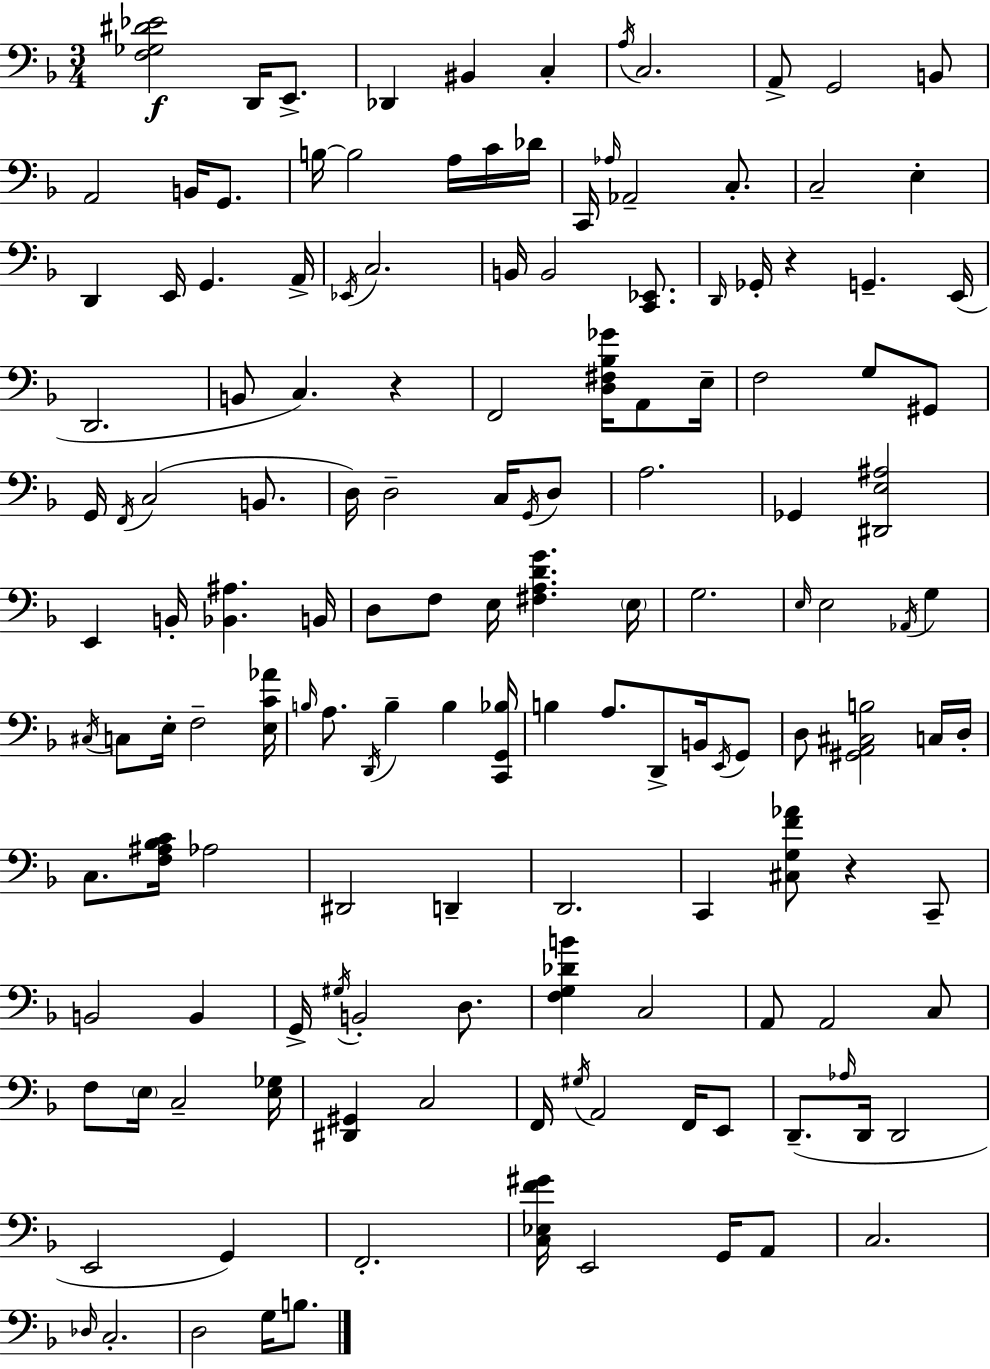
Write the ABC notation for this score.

X:1
T:
M:3/4
L:1/8
K:Dm clef=bass
!f![F,_G,^D_E]4 =D,,/2 !accent!=E,,3/2 | _D,,2 ^B,,2 .C,2 | {/A,/2} C,6 | !accent!A,, G,,4 =B,, |
A,,4 =B,,/2 G,,3/2 | =B,/2- =B,4 A,/2 C/2 _D/2 | C,,/2 {_A,/2} !tenuto!_A,,4 .C,3/2 | !tenuto!C,4 .E,2 |
D,,2 E,,/2 G,,3 !accent!A,,/2 | {/_E,,/2} C,6 | =B,,/2 =B,,4 [C,,_E,,]3/2 | {D,,/2} ._G,,/2 z2 !tenuto!=G,,3 (E,,/2 |
D,,6 | =B,, C,3) z2 | F,,4 [D,^F,B,_G]/2 A,, !tenuto!E,/2 | F,4 G, ^G,, |
G,,/2 {/F,,/2} (C,4 =B,,3/2 | D,/2) !tenuto!D,4 C,/2 {/G,,/2} D, | A,6 | _G,,2 [^D,,E,^A,]4 |
E,,2 .=B,,/2 [_B,,^A,]3 =B,,/2 | D, F, E,/2 [^F,A,DG]3 E,/2 | G,6 | {E,/2} E,4 {/_A,,/2} G,2 |
{/^C,/2} =C, .E,/2 !tenuto!F,4 [E,=C_A]/2 | {=B,/2} A,3/2 {/D,,/2} !tenuto!=B,2 =B,2 [C,,G,,_B,]/2 | =B,2 A,3/2 !accent!D,, =B,,/2 {/E,,/2} G,, | D, [^G,,A,,^C,=B,]4 =C,/2 .D,/2 |
C,3/2 [F,^A,B,C]/2 _A,4 | ^D,,4 !tenuto!=D,,2 | D,,6 | C,,2 [^C,G,F_A] z2 !tenuto!=C,, |
=B,,4 =B,,2 | !accent!G,,/2 {/^G,/2} .=B,,4 D,3/2 | [F,G,_D=B]2 C,4 | A,, A,,4 C, |
F, E,/2 !tenuto!C,4 [E,_G,]/2 | [^D,,^G,,]2 C,4 | F,,/2 {/^G,/2} A,,4 F,,/2 E,, | (!tenuto!D,,3/2 {_A,/2} D,,/2 D,,4 |
E,,4 G,,2) | .F,,6 | [C,_E,F^G]/2 =E,,4 =G,,/2 A,, | C,6 |
{_D,/2} .C,6 | D,4 G,/2 =B,3/2 |]